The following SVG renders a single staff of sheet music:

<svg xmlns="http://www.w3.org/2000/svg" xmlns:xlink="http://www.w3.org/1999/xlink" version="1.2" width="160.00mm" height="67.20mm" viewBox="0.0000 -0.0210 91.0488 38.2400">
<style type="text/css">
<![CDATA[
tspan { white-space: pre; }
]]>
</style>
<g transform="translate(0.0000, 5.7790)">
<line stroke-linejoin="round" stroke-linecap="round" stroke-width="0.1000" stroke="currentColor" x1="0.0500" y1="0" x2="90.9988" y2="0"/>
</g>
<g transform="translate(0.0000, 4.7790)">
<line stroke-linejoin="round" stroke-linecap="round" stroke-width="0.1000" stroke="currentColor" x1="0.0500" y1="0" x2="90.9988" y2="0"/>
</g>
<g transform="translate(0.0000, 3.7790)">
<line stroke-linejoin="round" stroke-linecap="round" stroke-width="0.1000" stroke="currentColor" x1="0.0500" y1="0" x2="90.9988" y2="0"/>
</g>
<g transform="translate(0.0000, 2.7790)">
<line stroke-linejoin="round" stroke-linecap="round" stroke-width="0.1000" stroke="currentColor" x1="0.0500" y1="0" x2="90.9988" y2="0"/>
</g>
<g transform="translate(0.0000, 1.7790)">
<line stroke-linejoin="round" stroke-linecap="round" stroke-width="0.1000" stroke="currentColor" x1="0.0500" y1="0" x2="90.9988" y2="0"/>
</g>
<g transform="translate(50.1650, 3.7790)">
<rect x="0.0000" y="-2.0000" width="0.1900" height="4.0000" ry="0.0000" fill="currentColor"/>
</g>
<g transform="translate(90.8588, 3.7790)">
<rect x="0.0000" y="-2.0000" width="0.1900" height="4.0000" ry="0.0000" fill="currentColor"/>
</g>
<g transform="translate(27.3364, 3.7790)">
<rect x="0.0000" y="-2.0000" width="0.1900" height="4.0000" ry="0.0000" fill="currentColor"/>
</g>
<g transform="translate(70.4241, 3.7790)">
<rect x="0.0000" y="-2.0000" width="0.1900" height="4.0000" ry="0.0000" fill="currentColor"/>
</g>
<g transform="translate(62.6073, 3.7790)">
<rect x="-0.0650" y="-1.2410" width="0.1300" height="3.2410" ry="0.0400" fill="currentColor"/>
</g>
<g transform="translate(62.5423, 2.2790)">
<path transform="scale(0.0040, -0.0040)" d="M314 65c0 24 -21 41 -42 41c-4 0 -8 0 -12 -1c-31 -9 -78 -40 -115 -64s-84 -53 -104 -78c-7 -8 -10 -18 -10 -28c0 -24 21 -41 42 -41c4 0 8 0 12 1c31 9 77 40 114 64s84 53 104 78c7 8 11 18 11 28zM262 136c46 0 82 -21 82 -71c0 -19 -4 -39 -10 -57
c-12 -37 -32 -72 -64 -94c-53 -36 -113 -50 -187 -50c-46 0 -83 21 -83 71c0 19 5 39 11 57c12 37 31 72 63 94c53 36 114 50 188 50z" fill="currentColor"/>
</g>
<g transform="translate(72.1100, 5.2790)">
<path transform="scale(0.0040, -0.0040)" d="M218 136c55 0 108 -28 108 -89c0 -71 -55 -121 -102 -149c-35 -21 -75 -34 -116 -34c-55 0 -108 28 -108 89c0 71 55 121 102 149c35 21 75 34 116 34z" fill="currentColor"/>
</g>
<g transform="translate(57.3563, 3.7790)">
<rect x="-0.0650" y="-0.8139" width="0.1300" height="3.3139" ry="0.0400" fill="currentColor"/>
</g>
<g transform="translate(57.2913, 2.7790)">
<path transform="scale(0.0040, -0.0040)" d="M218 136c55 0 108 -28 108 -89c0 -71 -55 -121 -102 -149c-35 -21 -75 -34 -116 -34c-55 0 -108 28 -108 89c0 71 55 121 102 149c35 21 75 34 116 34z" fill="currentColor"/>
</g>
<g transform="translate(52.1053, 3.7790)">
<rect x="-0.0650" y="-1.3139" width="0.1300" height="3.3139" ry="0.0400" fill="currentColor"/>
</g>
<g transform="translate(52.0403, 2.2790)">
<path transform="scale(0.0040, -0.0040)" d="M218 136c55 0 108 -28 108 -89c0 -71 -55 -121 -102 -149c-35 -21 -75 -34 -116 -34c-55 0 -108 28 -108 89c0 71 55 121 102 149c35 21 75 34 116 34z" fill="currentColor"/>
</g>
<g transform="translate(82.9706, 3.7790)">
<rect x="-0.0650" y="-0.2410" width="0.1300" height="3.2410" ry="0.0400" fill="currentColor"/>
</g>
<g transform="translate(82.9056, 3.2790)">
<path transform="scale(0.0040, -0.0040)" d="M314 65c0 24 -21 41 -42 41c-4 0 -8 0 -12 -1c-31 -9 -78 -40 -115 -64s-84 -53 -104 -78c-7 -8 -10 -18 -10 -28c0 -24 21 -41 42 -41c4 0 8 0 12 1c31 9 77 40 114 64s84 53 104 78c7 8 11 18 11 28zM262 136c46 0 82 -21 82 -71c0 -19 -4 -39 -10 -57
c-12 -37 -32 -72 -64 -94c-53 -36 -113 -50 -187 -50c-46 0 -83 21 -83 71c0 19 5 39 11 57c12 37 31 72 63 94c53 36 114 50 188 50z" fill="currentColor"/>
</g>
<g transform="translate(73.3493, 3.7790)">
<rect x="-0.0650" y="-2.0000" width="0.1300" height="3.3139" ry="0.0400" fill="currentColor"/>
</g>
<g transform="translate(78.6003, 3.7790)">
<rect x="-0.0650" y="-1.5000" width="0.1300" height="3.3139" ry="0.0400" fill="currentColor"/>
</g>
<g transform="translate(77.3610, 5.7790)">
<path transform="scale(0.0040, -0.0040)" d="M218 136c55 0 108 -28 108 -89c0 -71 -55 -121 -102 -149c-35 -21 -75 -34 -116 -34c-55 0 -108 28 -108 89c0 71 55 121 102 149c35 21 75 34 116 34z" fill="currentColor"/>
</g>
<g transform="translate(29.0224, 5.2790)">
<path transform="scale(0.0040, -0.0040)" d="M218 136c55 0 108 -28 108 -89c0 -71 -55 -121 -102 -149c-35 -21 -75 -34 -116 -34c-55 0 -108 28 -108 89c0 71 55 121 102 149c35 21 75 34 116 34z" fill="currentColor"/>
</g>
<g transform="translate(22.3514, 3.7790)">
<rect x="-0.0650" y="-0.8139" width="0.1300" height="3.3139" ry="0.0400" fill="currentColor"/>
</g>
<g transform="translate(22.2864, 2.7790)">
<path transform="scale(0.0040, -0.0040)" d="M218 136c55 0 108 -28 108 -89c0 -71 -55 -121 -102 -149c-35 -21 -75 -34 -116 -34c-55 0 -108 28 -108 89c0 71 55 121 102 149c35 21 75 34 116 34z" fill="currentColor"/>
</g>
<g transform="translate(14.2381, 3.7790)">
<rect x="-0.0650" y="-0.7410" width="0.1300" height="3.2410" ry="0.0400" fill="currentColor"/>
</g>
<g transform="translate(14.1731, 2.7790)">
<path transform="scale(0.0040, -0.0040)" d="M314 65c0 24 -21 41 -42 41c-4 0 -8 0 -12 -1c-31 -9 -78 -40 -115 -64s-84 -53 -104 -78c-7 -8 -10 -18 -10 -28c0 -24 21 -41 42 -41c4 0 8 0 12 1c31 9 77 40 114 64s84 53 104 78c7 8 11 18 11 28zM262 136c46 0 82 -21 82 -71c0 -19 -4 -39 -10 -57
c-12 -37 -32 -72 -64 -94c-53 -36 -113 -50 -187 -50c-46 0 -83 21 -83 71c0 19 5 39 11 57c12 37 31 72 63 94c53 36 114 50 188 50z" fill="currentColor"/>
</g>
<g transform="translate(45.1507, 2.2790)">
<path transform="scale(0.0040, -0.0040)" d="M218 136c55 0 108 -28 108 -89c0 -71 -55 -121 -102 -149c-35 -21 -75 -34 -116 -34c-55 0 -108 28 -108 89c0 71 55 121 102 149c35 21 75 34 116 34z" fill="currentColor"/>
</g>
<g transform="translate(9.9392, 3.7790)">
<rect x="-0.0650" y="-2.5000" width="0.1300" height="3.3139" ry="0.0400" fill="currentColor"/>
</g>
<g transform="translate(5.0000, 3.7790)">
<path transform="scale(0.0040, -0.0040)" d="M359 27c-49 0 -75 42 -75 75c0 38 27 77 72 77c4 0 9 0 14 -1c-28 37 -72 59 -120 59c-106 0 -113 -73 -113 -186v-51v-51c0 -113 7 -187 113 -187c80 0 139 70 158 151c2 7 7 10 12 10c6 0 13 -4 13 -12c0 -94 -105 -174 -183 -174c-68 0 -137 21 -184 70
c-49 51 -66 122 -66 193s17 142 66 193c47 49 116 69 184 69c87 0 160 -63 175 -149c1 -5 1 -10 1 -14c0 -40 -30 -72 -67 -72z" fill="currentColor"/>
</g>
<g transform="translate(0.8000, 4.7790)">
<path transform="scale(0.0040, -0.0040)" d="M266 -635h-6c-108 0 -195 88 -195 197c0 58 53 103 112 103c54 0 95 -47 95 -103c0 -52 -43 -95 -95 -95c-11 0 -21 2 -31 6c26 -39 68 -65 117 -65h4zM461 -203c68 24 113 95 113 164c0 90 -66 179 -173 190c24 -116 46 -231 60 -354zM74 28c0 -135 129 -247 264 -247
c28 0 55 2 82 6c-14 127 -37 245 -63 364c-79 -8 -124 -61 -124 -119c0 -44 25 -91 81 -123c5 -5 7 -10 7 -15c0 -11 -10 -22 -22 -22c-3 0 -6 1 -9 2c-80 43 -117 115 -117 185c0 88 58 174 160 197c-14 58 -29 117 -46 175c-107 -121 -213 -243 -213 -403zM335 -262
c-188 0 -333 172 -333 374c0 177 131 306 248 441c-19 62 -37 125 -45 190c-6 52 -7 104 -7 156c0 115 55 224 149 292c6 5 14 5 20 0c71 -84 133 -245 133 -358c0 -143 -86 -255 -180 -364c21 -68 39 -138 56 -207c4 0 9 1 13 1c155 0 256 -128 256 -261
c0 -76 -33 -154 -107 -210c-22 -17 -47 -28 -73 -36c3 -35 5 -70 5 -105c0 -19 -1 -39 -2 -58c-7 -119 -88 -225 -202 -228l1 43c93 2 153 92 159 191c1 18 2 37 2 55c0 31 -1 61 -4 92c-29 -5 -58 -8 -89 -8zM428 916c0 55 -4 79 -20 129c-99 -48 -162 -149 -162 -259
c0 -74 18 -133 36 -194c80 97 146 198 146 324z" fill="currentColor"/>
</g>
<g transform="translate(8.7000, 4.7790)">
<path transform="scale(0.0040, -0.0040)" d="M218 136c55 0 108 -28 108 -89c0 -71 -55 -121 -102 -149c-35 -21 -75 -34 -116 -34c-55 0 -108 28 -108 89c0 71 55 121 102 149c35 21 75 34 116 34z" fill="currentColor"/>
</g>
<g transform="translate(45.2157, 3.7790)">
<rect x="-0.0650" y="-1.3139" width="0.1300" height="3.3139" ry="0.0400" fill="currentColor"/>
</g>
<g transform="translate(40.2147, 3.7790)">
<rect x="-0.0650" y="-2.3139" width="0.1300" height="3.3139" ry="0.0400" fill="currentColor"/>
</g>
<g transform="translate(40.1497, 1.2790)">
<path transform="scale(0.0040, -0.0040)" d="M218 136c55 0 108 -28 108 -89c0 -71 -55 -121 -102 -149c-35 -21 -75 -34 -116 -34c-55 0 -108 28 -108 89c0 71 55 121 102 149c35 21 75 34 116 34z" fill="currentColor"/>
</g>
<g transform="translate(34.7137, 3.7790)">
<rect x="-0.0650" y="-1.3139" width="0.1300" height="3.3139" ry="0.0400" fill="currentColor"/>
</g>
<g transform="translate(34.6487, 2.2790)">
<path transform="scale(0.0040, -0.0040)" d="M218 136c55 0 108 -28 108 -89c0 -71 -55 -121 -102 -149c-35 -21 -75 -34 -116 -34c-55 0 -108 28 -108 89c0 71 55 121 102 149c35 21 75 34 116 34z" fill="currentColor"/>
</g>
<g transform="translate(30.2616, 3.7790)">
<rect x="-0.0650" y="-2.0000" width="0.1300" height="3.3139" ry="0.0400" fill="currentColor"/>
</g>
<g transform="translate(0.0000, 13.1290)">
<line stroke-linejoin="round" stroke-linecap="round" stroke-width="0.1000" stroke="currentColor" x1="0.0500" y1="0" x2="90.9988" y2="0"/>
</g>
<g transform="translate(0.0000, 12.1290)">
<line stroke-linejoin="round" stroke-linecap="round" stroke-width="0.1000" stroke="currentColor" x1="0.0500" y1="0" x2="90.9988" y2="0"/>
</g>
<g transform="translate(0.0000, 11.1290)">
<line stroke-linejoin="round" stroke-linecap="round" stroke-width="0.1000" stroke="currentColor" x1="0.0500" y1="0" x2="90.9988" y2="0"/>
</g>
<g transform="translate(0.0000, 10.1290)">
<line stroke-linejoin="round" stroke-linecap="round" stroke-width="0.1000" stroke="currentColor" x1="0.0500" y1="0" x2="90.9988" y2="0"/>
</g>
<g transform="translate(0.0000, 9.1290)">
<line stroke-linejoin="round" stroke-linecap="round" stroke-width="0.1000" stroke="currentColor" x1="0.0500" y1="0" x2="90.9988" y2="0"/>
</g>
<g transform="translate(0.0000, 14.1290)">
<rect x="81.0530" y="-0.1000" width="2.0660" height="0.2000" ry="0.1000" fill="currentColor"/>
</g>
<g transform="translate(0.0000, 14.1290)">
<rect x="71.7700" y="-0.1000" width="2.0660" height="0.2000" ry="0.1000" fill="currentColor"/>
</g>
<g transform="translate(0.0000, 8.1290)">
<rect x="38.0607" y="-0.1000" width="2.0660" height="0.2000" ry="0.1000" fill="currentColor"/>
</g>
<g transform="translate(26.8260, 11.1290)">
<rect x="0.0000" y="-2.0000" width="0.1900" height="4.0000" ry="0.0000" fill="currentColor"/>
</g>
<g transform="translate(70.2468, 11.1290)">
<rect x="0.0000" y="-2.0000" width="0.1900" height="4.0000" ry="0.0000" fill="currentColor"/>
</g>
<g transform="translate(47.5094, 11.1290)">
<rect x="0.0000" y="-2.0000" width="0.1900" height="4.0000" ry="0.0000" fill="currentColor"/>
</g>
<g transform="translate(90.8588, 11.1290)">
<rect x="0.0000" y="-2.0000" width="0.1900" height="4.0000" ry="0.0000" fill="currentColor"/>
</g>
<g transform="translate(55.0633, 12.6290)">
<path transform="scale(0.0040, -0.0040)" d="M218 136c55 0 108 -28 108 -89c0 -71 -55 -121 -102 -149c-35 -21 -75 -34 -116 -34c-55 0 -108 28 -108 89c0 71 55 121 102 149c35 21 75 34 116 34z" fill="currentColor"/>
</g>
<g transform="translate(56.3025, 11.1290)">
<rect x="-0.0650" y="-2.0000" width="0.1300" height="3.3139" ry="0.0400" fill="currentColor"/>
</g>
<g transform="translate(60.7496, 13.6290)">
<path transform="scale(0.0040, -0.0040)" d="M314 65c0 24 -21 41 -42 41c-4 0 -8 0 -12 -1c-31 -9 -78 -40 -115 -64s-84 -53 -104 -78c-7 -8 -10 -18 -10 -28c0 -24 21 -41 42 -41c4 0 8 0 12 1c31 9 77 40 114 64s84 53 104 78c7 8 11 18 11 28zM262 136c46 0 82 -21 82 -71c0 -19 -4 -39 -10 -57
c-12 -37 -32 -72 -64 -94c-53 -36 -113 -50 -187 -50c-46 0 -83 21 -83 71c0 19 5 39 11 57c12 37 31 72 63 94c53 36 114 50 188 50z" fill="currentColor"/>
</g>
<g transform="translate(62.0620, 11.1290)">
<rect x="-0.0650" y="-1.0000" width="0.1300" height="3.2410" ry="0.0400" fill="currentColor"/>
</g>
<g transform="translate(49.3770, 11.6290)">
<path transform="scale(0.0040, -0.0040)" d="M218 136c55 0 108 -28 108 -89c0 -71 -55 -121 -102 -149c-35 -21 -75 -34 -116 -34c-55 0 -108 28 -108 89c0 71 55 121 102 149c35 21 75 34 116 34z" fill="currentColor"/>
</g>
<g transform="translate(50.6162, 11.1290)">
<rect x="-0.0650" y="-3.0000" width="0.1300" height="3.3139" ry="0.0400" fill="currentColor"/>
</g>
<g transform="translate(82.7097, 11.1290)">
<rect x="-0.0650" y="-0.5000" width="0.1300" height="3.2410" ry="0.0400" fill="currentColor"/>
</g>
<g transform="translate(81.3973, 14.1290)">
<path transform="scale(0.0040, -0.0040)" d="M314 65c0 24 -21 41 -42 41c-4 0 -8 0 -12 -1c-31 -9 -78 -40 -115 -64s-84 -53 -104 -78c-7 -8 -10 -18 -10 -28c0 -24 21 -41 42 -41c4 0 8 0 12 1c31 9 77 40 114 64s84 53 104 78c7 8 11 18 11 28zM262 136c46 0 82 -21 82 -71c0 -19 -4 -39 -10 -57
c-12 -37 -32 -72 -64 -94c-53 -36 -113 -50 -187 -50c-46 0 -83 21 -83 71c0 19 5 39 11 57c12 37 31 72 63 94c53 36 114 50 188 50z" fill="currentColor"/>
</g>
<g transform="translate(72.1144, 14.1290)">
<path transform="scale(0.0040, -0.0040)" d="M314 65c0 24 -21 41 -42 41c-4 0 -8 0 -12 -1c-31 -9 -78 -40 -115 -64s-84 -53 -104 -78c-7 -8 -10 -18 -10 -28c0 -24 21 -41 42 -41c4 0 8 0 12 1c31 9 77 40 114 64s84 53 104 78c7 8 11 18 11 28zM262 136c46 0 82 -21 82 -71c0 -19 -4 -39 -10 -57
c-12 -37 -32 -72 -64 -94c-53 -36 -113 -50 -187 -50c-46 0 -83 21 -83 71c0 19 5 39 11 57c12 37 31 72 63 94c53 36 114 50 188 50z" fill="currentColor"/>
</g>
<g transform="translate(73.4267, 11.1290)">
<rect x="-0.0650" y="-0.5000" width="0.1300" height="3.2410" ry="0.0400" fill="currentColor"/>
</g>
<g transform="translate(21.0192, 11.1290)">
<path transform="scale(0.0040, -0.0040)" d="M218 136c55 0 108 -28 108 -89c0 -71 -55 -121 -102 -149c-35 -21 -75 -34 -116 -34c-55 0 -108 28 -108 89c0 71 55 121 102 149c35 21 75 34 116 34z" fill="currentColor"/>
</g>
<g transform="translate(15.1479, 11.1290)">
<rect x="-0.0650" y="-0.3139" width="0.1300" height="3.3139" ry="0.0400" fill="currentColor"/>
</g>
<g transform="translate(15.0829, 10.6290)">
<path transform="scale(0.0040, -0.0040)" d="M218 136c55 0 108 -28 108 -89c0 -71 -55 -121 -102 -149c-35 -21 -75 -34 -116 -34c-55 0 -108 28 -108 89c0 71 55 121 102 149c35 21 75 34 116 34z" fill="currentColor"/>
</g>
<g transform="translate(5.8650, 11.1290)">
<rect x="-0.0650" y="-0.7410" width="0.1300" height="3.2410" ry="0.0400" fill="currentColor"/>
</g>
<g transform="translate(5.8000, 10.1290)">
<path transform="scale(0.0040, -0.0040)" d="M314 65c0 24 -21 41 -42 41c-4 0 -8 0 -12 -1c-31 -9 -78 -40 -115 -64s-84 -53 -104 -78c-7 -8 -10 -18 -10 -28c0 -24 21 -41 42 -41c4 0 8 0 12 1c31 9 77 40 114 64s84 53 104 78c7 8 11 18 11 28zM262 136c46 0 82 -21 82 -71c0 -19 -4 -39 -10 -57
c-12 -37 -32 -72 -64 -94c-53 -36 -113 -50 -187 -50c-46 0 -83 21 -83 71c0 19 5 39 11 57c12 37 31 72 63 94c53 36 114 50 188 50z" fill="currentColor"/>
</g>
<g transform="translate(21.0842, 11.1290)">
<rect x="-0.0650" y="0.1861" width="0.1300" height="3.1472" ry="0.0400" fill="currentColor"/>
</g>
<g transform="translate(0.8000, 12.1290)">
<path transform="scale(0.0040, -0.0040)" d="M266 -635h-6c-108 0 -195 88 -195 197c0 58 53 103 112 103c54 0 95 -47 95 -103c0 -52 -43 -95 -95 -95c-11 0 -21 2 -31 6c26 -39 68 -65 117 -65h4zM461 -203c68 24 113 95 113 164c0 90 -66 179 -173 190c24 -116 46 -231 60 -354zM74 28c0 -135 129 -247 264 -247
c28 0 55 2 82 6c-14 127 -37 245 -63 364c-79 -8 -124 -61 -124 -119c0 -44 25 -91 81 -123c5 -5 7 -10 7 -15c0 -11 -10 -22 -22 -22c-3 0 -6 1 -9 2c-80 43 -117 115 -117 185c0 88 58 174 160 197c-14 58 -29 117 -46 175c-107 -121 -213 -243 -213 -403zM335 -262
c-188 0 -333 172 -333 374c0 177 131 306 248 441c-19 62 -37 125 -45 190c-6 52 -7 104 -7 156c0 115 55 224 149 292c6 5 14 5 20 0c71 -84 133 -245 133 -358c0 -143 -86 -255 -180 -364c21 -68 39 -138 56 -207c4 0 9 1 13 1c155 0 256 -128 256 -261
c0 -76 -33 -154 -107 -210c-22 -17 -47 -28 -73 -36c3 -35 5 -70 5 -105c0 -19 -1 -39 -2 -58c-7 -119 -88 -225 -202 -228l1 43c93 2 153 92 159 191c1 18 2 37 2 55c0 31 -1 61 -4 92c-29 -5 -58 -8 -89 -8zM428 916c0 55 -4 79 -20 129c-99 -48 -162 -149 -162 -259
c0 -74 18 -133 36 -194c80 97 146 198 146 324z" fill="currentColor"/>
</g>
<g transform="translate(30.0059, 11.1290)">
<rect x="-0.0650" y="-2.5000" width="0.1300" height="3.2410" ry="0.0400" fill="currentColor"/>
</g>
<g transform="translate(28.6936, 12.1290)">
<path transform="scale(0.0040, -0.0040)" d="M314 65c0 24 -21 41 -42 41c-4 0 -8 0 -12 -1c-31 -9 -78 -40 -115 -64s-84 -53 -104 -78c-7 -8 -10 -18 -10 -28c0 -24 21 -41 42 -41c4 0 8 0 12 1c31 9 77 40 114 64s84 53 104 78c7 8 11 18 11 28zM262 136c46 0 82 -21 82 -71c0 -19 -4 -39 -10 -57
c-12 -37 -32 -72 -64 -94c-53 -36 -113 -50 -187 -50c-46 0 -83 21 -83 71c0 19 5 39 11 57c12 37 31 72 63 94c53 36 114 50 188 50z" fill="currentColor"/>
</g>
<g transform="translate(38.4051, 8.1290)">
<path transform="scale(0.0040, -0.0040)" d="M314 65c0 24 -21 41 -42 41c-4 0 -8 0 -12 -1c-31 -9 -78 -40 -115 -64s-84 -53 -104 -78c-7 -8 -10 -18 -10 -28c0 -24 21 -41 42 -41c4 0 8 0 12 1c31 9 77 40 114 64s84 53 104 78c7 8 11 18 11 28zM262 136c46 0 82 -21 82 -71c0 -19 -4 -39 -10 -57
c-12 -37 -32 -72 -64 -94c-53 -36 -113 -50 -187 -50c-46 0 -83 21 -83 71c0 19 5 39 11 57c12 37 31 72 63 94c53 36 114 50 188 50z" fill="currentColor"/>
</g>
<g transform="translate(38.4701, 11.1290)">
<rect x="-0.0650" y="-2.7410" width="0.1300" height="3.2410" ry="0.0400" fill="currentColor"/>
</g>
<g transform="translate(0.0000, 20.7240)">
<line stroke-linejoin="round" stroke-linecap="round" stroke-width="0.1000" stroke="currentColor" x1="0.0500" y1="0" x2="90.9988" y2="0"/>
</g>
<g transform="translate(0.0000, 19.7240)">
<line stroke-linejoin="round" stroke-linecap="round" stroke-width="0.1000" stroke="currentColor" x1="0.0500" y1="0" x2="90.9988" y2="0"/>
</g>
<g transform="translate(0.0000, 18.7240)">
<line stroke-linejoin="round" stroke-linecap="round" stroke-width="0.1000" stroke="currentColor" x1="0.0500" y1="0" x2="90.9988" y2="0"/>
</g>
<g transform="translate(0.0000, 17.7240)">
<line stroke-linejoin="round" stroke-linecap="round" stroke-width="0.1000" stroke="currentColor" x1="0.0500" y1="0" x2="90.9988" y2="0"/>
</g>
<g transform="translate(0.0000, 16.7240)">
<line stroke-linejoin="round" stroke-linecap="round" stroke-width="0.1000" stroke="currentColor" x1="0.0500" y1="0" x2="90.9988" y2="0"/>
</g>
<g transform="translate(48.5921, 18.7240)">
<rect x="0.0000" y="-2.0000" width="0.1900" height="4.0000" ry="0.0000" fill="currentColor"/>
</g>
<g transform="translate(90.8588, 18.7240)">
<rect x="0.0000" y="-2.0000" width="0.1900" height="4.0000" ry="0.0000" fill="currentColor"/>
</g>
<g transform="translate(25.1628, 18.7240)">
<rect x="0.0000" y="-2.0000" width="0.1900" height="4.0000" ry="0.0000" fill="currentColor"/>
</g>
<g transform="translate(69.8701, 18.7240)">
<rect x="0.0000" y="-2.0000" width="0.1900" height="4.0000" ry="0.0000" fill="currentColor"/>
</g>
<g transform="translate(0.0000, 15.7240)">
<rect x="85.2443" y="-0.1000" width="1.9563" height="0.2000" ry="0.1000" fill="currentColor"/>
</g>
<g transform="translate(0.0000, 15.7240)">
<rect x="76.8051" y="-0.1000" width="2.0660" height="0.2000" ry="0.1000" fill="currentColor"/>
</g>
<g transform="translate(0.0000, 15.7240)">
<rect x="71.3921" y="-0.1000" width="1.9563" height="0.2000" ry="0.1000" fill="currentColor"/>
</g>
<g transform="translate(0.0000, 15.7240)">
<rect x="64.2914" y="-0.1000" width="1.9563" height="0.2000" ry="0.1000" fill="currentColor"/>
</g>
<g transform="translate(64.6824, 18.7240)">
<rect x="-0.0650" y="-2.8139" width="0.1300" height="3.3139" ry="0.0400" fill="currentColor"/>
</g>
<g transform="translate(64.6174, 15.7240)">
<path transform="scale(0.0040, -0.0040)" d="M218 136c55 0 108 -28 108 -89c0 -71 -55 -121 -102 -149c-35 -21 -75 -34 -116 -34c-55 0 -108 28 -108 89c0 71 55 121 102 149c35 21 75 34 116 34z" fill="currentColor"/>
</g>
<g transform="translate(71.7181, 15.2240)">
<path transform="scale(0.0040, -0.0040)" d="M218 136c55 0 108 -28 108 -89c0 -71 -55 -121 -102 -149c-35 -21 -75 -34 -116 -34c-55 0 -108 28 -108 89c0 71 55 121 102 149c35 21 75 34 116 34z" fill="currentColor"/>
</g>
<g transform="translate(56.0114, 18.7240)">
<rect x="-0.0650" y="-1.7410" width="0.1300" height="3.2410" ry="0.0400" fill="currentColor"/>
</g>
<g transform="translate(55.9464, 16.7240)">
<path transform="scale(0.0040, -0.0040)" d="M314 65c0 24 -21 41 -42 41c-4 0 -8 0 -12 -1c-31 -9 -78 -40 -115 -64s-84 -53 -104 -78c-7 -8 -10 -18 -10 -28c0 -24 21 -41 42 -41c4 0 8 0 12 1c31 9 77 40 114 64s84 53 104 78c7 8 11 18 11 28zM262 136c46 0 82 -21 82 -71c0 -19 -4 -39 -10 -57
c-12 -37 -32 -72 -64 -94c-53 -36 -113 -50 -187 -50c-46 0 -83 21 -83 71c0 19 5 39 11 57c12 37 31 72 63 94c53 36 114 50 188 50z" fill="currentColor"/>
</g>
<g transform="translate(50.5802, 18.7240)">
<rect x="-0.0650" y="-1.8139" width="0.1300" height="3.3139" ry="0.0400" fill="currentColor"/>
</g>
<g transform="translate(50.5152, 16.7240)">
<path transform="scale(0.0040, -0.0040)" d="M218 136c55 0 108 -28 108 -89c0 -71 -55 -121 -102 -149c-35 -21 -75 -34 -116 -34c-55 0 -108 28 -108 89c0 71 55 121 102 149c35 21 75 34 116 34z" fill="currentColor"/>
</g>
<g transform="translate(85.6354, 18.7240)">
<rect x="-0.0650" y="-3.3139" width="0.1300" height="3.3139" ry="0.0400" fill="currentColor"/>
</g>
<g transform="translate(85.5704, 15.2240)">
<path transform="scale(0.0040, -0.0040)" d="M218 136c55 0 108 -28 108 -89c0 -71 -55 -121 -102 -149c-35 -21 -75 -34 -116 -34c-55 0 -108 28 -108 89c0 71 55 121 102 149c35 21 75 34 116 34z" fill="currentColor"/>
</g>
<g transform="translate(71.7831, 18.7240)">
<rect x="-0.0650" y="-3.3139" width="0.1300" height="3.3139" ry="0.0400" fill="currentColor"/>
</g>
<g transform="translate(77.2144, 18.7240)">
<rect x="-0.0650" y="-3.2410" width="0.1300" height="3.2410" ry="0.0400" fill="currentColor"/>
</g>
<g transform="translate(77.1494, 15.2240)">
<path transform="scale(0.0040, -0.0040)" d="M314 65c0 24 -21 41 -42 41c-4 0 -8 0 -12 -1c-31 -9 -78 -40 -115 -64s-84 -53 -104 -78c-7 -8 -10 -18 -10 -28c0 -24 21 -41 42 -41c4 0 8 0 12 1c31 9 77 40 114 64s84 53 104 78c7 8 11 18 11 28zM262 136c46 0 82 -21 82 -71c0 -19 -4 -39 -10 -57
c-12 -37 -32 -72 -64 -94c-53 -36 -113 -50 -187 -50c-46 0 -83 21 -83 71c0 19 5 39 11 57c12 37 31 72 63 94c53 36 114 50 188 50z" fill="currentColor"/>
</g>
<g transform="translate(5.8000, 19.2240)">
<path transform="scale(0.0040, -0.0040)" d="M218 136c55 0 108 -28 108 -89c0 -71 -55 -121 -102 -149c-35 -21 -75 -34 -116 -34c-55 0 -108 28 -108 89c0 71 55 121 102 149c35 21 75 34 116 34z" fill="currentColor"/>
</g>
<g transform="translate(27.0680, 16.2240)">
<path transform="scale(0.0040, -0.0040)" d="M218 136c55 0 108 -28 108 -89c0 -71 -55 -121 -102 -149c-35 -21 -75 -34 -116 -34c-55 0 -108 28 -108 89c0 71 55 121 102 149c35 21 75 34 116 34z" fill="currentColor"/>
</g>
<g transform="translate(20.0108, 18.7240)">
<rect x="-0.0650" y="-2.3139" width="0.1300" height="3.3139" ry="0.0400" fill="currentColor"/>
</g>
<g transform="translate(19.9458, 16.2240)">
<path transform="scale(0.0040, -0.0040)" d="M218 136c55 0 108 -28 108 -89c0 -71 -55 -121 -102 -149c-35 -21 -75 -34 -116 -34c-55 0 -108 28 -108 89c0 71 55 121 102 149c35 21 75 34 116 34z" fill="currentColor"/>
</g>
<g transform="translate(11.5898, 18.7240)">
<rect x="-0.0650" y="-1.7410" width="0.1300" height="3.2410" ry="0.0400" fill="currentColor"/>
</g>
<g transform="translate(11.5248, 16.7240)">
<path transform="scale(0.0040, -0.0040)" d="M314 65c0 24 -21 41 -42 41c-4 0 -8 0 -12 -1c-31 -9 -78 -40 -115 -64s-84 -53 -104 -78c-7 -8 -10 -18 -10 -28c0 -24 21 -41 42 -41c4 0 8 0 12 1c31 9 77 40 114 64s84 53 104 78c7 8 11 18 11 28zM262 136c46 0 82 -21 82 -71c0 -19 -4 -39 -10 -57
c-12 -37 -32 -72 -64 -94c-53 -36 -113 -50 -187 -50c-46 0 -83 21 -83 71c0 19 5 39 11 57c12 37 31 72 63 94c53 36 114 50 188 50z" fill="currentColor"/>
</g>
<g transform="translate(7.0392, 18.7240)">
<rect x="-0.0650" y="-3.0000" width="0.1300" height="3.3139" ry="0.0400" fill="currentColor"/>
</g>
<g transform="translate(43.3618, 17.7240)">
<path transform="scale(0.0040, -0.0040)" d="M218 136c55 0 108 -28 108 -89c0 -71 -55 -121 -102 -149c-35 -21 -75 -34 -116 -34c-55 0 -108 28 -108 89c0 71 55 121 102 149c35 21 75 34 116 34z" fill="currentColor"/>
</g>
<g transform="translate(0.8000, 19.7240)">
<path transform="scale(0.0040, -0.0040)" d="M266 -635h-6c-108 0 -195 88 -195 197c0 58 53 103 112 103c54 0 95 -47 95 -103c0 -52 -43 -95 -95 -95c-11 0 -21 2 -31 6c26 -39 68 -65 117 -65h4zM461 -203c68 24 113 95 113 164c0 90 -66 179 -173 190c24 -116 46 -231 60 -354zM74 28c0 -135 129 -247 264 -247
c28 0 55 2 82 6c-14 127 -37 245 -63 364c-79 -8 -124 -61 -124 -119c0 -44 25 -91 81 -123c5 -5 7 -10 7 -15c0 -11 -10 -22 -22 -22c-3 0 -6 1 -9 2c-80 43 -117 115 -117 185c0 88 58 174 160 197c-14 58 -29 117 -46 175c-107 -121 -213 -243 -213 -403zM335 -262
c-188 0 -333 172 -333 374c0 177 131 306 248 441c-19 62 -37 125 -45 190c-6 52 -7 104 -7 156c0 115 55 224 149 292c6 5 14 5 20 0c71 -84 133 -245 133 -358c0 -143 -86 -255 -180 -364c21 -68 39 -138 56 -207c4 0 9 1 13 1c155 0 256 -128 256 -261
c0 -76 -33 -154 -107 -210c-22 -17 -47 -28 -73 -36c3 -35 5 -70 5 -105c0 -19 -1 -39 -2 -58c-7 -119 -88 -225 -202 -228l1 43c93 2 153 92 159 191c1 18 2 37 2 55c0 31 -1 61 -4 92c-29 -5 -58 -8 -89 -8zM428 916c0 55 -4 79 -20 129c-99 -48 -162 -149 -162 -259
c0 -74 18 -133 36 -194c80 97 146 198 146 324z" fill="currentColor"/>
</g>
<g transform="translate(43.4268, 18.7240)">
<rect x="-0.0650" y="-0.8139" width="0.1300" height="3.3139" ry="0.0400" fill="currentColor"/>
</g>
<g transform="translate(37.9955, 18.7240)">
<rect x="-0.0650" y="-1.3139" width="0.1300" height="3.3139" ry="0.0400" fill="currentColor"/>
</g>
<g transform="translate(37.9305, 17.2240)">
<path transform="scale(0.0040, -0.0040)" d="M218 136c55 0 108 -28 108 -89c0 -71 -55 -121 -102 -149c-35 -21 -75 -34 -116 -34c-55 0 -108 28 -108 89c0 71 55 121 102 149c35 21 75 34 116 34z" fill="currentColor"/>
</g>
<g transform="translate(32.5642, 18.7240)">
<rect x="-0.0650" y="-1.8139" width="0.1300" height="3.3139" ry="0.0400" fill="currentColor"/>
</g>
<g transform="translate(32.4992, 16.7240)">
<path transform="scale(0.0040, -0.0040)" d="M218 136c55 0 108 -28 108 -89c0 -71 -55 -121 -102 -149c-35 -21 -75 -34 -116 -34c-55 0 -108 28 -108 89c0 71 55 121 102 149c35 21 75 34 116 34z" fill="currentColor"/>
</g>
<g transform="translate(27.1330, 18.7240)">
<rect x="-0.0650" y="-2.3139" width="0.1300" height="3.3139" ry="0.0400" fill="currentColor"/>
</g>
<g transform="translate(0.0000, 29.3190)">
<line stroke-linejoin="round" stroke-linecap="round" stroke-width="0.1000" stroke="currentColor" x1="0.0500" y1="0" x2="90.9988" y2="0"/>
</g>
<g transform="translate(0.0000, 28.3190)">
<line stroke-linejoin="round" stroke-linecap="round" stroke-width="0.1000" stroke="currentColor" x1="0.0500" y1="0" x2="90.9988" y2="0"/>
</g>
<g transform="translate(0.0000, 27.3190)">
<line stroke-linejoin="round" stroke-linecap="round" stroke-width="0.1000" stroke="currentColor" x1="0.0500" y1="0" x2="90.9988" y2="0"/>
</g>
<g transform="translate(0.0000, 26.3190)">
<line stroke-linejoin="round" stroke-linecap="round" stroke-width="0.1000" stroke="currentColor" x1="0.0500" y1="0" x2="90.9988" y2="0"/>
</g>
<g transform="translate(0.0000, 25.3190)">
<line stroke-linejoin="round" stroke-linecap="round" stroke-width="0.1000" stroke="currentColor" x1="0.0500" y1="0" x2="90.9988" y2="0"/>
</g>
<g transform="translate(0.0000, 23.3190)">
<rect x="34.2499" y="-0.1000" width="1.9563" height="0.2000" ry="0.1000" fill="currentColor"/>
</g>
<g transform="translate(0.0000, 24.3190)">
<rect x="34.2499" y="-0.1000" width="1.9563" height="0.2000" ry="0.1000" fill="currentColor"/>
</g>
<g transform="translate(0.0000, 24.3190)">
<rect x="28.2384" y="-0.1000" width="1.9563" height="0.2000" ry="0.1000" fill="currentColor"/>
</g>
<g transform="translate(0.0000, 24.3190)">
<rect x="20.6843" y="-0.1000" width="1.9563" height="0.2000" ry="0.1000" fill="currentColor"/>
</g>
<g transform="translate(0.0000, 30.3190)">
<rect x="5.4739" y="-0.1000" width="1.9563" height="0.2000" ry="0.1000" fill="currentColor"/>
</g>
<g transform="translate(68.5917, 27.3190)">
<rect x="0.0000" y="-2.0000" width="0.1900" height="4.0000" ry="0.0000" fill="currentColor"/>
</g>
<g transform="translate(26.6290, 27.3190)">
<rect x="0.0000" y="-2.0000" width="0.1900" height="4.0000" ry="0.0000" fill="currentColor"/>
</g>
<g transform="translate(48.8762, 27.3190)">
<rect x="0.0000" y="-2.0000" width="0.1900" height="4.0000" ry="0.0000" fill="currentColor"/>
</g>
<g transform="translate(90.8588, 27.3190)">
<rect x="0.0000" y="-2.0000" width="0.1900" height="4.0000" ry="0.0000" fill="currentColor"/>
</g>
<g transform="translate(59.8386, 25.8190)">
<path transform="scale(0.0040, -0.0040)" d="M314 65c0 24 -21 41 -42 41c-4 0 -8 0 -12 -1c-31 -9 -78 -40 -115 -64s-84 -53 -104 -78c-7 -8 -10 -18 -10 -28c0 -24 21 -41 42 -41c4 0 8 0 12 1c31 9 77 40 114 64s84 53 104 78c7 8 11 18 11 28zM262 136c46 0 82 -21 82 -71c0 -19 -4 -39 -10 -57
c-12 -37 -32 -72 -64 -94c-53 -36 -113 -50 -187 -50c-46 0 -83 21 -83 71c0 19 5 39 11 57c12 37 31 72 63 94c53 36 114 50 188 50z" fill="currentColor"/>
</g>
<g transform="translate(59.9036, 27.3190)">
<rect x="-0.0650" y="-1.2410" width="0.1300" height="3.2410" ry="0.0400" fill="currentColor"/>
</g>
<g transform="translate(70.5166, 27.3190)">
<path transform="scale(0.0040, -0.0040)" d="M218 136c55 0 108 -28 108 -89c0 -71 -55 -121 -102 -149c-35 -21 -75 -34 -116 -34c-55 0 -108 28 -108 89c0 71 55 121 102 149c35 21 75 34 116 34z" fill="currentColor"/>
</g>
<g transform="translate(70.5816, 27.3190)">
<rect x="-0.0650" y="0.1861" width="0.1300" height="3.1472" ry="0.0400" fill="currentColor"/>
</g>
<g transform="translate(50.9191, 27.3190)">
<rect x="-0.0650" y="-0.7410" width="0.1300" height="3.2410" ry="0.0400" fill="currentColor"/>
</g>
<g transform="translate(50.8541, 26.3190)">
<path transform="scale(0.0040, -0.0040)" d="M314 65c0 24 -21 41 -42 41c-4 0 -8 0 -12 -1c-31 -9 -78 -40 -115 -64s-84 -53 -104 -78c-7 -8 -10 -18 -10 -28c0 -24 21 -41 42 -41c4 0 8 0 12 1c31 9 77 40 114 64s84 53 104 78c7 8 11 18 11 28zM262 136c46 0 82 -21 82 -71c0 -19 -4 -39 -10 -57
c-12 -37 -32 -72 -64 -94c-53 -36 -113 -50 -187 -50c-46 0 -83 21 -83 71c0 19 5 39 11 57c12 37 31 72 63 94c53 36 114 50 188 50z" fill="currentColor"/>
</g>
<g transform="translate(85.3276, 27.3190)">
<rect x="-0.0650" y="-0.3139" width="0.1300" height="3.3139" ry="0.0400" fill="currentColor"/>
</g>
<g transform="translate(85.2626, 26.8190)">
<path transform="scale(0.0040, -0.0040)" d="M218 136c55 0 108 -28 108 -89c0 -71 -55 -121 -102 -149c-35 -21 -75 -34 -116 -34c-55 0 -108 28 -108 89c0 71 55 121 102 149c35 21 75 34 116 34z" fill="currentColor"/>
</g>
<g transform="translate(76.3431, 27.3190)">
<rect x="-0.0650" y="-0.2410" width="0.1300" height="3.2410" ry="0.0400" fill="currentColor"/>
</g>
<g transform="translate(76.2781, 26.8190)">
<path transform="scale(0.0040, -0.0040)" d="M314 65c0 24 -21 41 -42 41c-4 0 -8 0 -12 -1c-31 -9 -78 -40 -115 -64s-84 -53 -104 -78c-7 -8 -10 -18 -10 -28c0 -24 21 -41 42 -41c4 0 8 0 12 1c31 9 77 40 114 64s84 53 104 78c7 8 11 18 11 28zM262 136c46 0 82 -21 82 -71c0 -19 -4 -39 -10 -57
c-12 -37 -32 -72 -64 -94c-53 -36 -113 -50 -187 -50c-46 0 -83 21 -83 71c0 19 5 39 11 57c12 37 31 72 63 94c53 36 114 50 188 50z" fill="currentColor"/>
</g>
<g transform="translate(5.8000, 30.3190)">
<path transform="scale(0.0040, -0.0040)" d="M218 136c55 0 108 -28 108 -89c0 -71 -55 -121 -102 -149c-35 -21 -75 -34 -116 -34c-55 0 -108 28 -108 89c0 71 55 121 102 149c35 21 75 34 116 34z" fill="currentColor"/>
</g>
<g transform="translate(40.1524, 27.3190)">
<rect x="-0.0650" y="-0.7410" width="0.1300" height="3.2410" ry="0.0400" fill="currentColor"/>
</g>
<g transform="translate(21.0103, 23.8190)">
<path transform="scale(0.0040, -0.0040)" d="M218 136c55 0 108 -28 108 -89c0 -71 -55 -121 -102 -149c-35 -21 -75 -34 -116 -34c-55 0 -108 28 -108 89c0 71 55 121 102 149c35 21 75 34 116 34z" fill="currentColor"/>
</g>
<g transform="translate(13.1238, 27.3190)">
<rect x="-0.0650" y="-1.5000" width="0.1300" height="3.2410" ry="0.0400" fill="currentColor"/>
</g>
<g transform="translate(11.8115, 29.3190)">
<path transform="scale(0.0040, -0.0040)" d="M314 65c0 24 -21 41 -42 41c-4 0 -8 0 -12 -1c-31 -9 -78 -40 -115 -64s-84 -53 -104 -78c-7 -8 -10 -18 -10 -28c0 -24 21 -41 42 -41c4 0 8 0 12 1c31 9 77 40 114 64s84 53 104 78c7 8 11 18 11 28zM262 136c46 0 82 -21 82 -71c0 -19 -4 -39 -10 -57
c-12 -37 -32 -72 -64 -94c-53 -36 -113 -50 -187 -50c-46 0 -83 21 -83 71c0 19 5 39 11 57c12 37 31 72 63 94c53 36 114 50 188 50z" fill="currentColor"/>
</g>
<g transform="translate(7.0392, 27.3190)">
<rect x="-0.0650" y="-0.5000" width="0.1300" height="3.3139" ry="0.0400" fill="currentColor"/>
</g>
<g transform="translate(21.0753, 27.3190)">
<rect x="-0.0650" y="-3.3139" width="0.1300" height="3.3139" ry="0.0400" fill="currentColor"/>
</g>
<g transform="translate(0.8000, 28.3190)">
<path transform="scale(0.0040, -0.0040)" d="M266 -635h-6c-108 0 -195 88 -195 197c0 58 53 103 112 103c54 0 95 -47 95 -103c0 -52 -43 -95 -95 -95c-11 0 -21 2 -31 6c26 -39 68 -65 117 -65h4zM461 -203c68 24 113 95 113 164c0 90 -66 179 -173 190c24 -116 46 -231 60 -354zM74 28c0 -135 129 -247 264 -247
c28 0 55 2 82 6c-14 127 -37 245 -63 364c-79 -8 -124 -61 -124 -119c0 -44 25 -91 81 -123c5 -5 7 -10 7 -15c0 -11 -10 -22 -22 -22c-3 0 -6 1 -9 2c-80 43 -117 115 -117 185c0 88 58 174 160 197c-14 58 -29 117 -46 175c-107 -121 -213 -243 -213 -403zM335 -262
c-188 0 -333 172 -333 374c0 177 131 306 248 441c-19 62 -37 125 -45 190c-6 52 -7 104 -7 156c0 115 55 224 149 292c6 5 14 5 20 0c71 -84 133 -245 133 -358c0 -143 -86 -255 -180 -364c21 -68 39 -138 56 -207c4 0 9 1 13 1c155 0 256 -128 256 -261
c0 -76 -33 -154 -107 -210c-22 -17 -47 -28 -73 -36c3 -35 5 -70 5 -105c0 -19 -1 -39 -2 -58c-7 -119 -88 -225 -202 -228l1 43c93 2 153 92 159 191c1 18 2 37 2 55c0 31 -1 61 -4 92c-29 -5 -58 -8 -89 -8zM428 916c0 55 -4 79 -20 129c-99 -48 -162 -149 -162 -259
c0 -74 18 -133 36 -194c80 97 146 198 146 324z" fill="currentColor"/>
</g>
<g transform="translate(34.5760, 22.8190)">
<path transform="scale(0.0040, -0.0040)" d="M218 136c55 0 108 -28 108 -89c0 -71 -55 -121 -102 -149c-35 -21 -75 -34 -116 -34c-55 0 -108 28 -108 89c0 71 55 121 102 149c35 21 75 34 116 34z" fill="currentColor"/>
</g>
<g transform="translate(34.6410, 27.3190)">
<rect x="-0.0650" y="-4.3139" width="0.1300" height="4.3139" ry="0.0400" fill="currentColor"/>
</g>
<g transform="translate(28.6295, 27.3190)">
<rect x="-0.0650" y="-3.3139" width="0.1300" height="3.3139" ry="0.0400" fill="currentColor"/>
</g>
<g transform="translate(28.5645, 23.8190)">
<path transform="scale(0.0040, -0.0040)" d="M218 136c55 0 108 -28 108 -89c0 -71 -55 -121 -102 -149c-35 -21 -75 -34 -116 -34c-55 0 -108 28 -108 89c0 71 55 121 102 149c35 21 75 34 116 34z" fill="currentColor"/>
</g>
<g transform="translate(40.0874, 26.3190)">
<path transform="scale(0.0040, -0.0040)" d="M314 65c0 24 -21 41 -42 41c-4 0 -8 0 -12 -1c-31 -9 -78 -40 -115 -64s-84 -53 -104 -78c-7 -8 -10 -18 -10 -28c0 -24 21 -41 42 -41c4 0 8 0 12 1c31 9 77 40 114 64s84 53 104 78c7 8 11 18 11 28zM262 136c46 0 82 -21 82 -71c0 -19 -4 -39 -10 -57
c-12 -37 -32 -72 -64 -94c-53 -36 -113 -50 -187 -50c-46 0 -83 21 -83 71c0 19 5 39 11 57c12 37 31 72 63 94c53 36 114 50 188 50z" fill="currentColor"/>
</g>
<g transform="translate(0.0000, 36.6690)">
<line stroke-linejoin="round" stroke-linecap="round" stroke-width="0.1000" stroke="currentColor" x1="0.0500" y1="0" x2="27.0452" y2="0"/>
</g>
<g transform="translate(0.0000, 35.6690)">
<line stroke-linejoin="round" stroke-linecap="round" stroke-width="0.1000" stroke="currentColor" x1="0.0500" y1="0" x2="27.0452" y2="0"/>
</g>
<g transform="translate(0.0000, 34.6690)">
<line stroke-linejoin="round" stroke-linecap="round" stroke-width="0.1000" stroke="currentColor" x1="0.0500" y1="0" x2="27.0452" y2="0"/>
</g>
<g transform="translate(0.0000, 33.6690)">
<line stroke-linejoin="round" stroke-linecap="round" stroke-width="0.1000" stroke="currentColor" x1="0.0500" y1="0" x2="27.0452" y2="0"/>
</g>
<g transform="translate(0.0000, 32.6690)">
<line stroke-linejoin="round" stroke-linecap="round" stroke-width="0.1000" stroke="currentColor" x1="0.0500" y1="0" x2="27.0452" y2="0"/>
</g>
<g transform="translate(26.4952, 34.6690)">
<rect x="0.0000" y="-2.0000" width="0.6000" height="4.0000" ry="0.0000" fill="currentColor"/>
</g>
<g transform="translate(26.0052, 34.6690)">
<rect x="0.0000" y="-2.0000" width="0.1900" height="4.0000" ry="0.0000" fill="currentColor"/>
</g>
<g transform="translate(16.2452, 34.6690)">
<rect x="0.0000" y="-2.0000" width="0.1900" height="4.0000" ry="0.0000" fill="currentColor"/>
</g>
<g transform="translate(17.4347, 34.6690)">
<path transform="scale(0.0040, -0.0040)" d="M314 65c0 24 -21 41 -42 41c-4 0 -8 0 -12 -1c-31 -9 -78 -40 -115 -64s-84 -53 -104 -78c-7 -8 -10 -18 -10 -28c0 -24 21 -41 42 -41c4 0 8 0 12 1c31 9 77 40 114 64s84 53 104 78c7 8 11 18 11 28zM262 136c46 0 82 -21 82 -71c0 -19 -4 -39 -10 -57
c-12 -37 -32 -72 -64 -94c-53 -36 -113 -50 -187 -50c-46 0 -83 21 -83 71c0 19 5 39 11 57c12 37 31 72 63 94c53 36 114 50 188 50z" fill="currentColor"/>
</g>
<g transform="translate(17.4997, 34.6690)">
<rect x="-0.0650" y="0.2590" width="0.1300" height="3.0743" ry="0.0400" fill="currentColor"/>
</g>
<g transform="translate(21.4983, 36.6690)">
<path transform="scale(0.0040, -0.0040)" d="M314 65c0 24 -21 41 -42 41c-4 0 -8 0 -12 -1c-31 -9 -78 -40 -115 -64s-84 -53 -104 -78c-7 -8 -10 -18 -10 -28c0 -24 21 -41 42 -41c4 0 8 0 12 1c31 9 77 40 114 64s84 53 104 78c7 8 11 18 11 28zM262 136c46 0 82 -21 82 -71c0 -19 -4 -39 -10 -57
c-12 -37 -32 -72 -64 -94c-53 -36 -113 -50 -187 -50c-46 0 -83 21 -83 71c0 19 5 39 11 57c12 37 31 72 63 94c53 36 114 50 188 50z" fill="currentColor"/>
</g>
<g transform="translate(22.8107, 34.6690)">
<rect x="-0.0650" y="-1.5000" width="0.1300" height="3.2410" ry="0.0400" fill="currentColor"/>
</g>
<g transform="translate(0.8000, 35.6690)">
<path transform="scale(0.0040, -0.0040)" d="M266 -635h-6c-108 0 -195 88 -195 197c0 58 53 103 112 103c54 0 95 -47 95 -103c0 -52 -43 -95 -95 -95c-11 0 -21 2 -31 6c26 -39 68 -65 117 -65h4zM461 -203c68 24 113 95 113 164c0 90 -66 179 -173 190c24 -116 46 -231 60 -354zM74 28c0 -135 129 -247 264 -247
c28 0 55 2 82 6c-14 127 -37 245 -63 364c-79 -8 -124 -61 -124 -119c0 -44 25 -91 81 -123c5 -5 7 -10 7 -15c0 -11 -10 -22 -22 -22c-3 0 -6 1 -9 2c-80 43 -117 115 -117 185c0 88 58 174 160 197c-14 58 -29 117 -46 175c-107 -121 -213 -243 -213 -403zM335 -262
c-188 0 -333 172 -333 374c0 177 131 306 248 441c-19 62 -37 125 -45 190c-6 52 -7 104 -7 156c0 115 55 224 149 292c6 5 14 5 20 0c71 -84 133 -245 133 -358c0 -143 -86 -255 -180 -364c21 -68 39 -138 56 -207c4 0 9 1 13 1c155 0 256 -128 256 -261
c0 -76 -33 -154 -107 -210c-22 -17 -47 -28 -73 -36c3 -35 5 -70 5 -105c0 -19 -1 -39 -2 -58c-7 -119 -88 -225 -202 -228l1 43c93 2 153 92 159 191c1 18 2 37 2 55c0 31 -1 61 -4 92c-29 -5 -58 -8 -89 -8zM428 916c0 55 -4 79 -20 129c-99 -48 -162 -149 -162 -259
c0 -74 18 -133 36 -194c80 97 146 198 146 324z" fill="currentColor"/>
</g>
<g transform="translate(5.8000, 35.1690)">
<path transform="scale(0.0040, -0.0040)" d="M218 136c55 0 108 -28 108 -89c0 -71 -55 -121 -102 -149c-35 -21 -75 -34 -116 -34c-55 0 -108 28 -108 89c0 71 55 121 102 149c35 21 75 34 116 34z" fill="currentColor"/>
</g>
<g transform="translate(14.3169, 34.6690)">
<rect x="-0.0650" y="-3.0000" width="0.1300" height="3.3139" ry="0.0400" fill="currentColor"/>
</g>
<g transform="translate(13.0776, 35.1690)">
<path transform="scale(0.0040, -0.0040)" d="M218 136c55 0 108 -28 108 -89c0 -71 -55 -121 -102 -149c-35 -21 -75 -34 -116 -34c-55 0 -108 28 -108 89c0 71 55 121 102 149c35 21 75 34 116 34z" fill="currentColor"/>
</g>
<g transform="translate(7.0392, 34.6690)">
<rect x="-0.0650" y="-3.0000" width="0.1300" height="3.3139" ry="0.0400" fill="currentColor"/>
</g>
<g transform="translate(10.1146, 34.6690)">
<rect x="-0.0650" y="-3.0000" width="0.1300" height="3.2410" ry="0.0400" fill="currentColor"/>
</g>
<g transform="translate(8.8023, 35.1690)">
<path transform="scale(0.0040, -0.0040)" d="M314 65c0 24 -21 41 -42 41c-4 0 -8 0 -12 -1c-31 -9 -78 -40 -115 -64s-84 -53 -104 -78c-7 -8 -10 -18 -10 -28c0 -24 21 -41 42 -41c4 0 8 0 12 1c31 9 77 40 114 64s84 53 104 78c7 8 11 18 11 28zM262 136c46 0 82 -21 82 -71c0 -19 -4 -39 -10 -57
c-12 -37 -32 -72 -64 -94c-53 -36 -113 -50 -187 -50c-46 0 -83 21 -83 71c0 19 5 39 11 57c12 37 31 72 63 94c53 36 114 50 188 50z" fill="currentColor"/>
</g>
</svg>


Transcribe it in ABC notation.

X:1
T:
M:C
L:1/8
K:C
G2 d4 d2 | F2 e2 g2 e2 | e2 d2 e4 | F2 E2 c4 |
d4 c2 B2 | G4 a4 | A2 F2 D4 | C4 C4 |
A2 f4 g2 | g2 f2 e2 d2 | f2 f4 a2 | b2 b4 b2 |
C2 E4 b2 | b2 d'2 d4 | d4 e4 | B2 c4 c2 |
A2 A4 A2 | B4 E4 |]